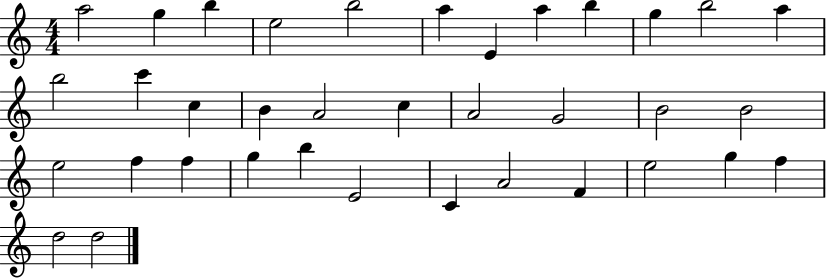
{
  \clef treble
  \numericTimeSignature
  \time 4/4
  \key c \major
  a''2 g''4 b''4 | e''2 b''2 | a''4 e'4 a''4 b''4 | g''4 b''2 a''4 | \break b''2 c'''4 c''4 | b'4 a'2 c''4 | a'2 g'2 | b'2 b'2 | \break e''2 f''4 f''4 | g''4 b''4 e'2 | c'4 a'2 f'4 | e''2 g''4 f''4 | \break d''2 d''2 | \bar "|."
}